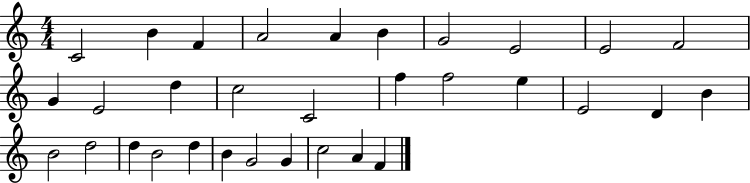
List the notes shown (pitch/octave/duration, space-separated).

C4/h B4/q F4/q A4/h A4/q B4/q G4/h E4/h E4/h F4/h G4/q E4/h D5/q C5/h C4/h F5/q F5/h E5/q E4/h D4/q B4/q B4/h D5/h D5/q B4/h D5/q B4/q G4/h G4/q C5/h A4/q F4/q